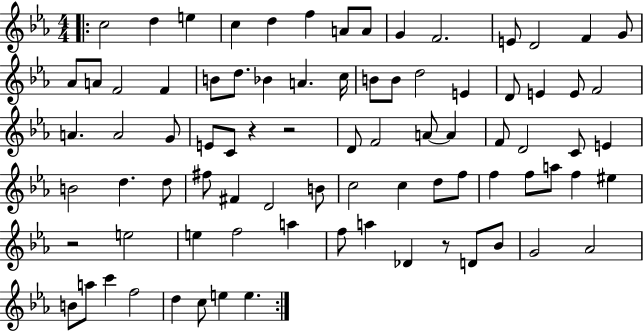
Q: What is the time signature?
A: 4/4